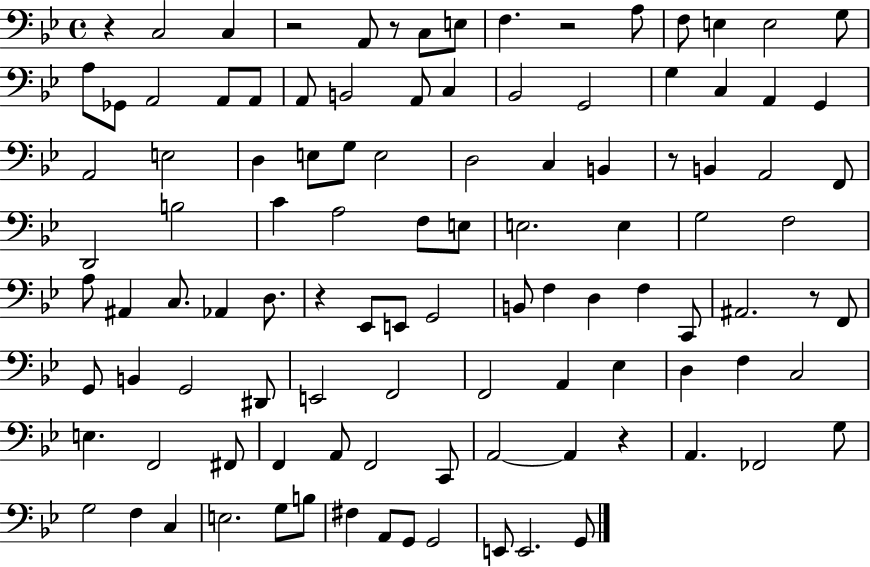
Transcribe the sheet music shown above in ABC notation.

X:1
T:
M:C
L:1/8
K:Bb clef=bass
z2 C,4 C,2 | z4 A,, z C, =E, | F,3 z4 A, | F, =E,2 =E,4 G, |
A, _G,, A,,4 A,, A,, | A,, =B,,4 A,, C,2 | B,,4 G,,4 | G,2 C,2 A,,2 G,,2 |
A,,4 =E,4 | D,2 =E, G, =E,4 | D,4 C,2 =B,,2 | z =B,,2 A,,4 F,, |
D,,4 =B,4 | C2 A,4 F, =E, | =E,6 =E,2 | G,4 F,4 |
A, ^A,,2 C,3/2 _A,,2 D,3/2 | z2 E,, =E,, G,,4 | =B,, F,2 D,2 F,2 C,, | ^A,,6 z F,, |
G,, =B,,2 G,,4 ^D,, | =E,,4 F,,4 | F,,4 A,,2 E,2 | D,2 F,2 C,4 |
=E,3 F,,4 ^F,, | F,,2 A,, F,,4 C,, | A,,4- A,,2 z2 | A,,3 _F,,4 G, |
G,4 F,2 C,2 | =E,6 G, =B, | ^F,2 A,, G,, G,,4 | =E,, =E,,6 G,, |]